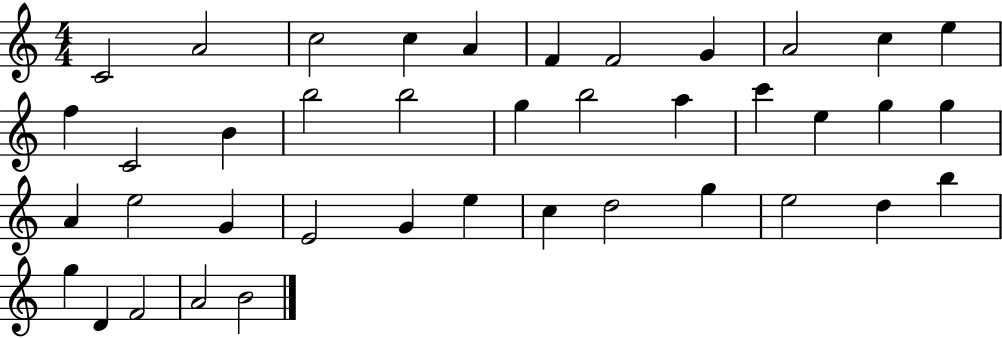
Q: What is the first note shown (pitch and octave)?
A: C4